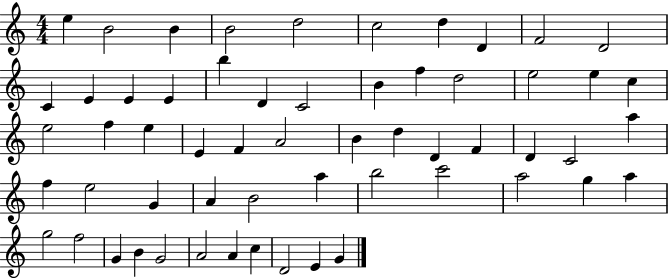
{
  \clef treble
  \numericTimeSignature
  \time 4/4
  \key c \major
  e''4 b'2 b'4 | b'2 d''2 | c''2 d''4 d'4 | f'2 d'2 | \break c'4 e'4 e'4 e'4 | b''4 d'4 c'2 | b'4 f''4 d''2 | e''2 e''4 c''4 | \break e''2 f''4 e''4 | e'4 f'4 a'2 | b'4 d''4 d'4 f'4 | d'4 c'2 a''4 | \break f''4 e''2 g'4 | a'4 b'2 a''4 | b''2 c'''2 | a''2 g''4 a''4 | \break g''2 f''2 | g'4 b'4 g'2 | a'2 a'4 c''4 | d'2 e'4 g'4 | \break \bar "|."
}